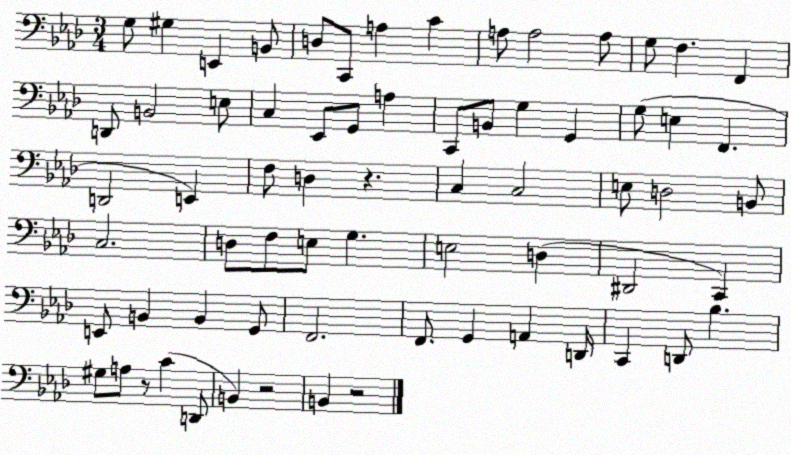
X:1
T:
M:3/4
L:1/8
K:Ab clef=bass
G, ^G,2 =E,,2 =B,, | =D, C,, =A,2 C2 | =A, =A,4 =A, | G, F,3 F,,2 |
=D,, =B,,4 =E, | C,2 E,, G,, =A,2 | C,, =B,, G,2 G,,2 | (G, =E,2 F,,3 |
=D,,4 =E,,2) | F, =D,2 z3 | C,2 C,4 | =E, =D,4 =B,, |
C,6 | =D, F, =E, G,3 | =E,4 (=D,2 | ^D,,4 C,,2) |
=E,, =B,,2 =B,,2 G,, | F,,6 | F,,3/2 G,,2 =A,,2 =D,,/2 | C,,2 =D,, B,3 |
^G, =A, z (C2 =D,, | =B,,2) z4 | =B,,2 z4 |]